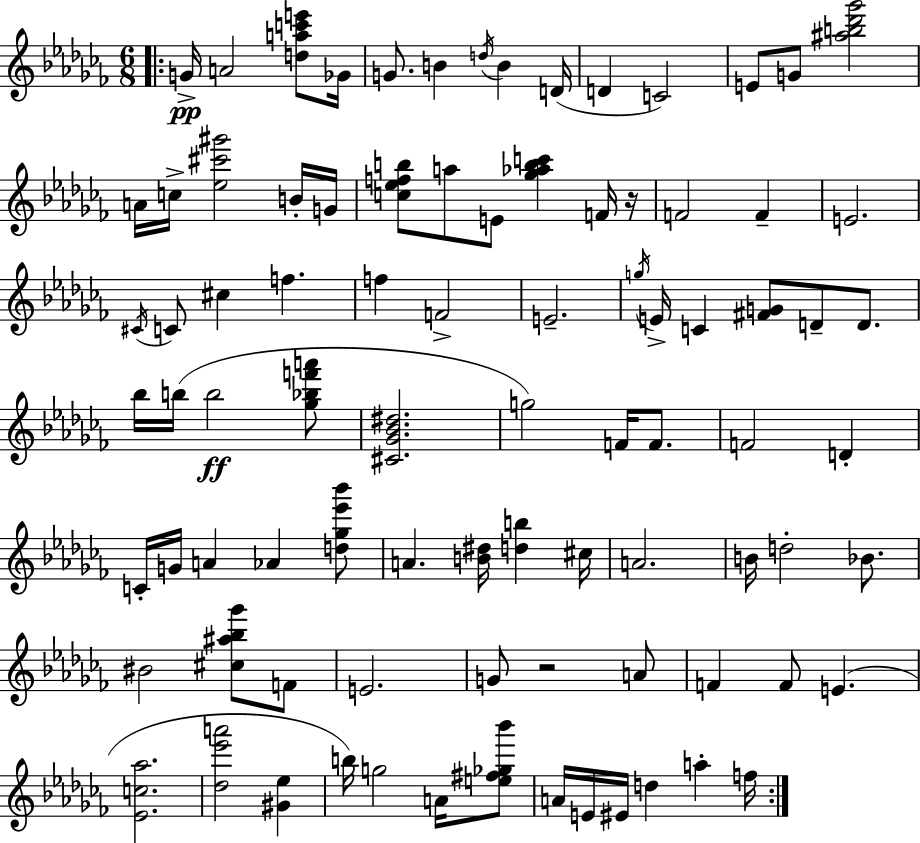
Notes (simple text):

G4/s A4/h [D5,A5,C6,E6]/e Gb4/s G4/e. B4/q {D5/s} B4/q D4/s D4/q C4/h E4/e G4/e [A#5,B5,Db6,Gb6]/h A4/s C5/s [Eb5,C#6,G#6]/h B4/s G4/s [C5,Eb5,F5,B5]/e A5/e E4/e [Gb5,Ab5,B5,C6]/q F4/s R/s F4/h F4/q E4/h. {C#4/s} C4/e C#5/q F5/q. F5/q F4/h E4/h. {G5/s} E4/s C4/q [F#4,G4]/e D4/e D4/e. Bb5/s B5/s B5/h [Gb5,Bb5,F6,A6]/e [C#4,Gb4,Bb4,D#5]/h. G5/h F4/s F4/e. F4/h D4/q C4/s G4/s A4/q Ab4/q [D5,Gb5,Eb6,Bb6]/e A4/q. [B4,D#5]/s [D5,B5]/q C#5/s A4/h. B4/s D5/h Bb4/e. B#4/h [C#5,A#5,Bb5,Gb6]/e F4/e E4/h. G4/e R/h A4/e F4/q F4/e E4/q. [Eb4,C5,Ab5]/h. [Db5,Eb6,A6]/h [G#4,Eb5]/q B5/s G5/h A4/s [E5,F#5,Gb5,Bb6]/e A4/s E4/s E#4/s D5/q A5/q F5/s